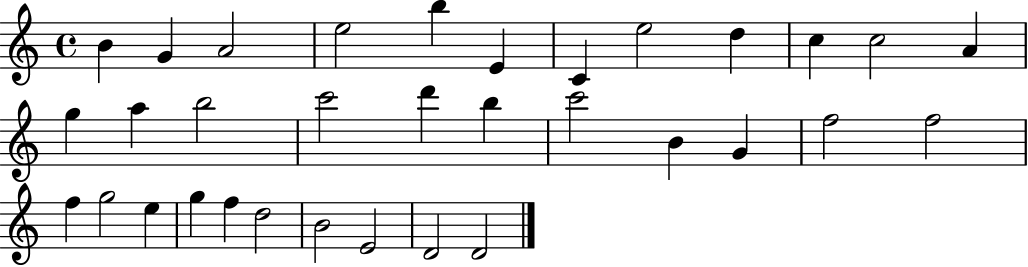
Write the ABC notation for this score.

X:1
T:
M:C
L:1/8
K:C
B2 G2 A4 | e4 b2 E2 | C2 e4 d2 | c2 c4 A2 |
g2 a2 b4 | c'4 d'2 b2 | c'4 B2 G2 | f4 f4 |
f2 g4 e2 | g2 f2 d4 | B4 E4 | D4 D4 |]